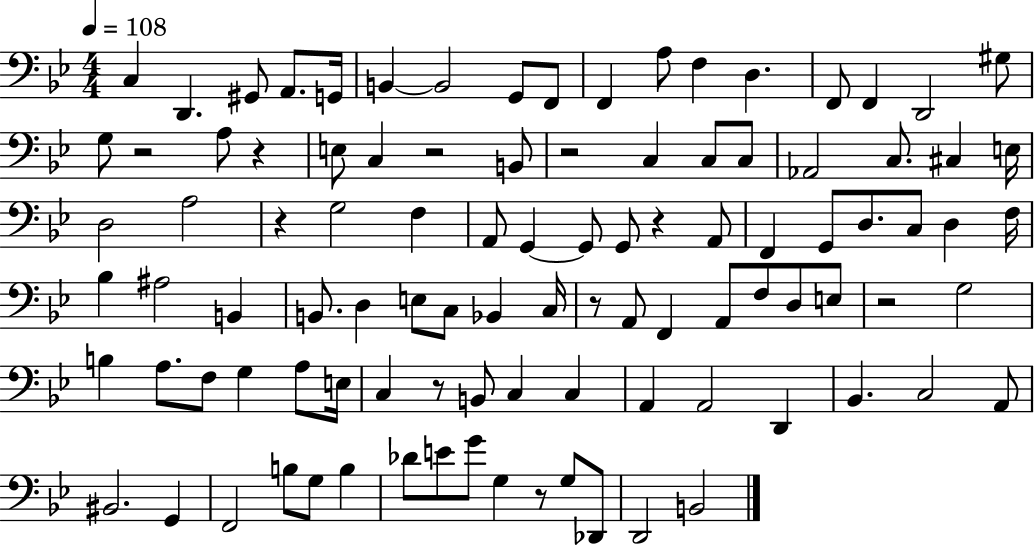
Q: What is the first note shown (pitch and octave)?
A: C3